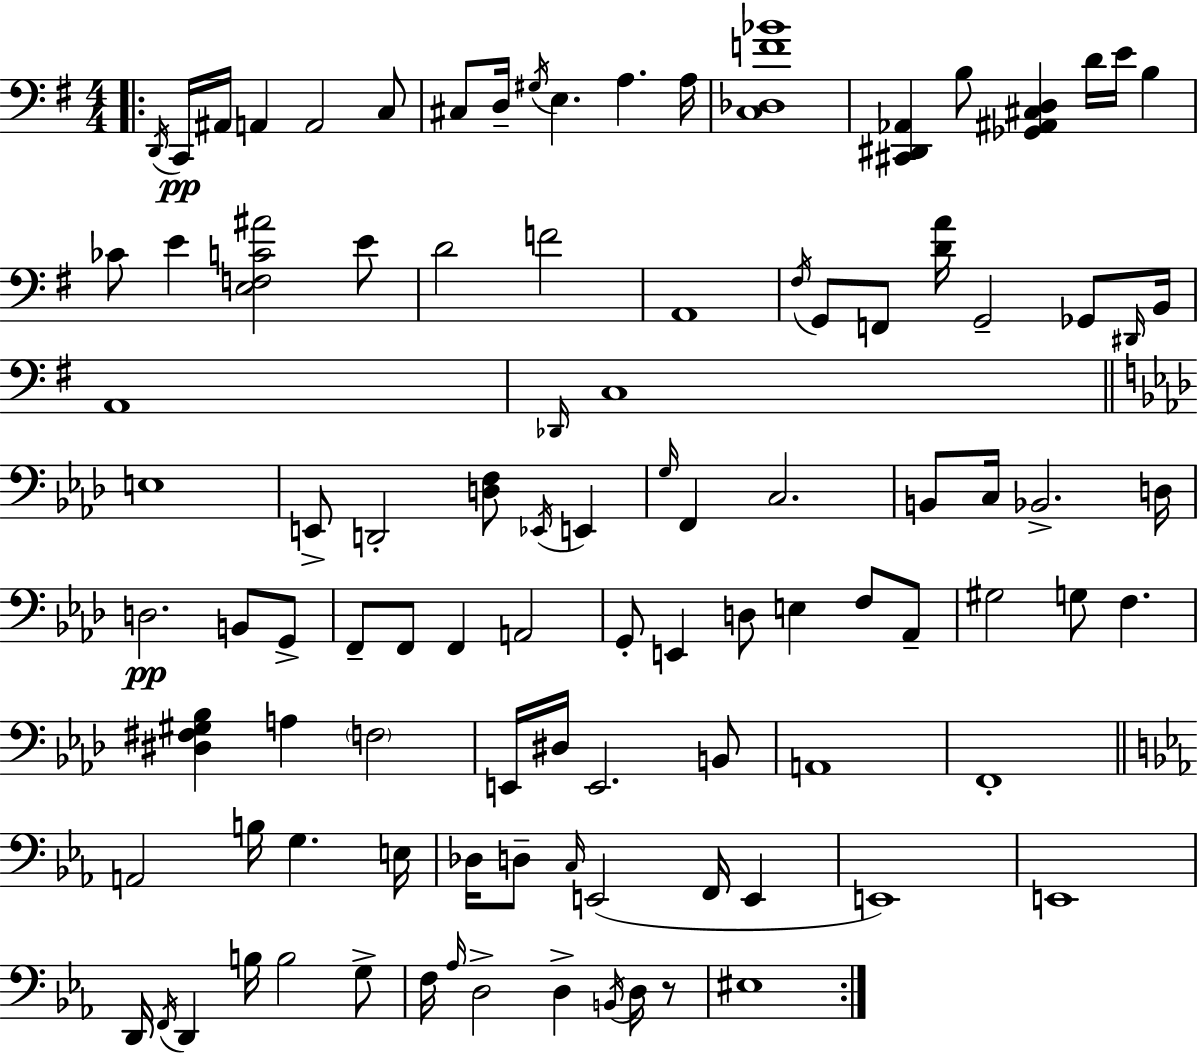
{D2/s} C2/s A#2/s A2/q A2/h C3/e C#3/e D3/s {G#3/s} E3/q. A3/q. A3/s [C3,Db3,F4,Bb4]/w [C#2,D#2,Ab2]/q B3/e [Gb2,A#2,C#3,D3]/q D4/s E4/s B3/q Cb4/e E4/q [E3,F3,C4,A#4]/h E4/e D4/h F4/h A2/w {F#3/s} G2/e F2/e [D4,A4]/s G2/h Gb2/e {D#2/s} B2/s A2/w {Db2/s} C3/w E3/w E2/e D2/h [D3,F3]/e {Eb2/s} E2/q {G3/s} F2/q C3/h. B2/e C3/s Bb2/h. D3/s D3/h. B2/e G2/e F2/e F2/e F2/q A2/h G2/e E2/q D3/e E3/q F3/e Ab2/e G#3/h G3/e F3/q. [D#3,F#3,G#3,Bb3]/q A3/q F3/h E2/s D#3/s E2/h. B2/e A2/w F2/w A2/h B3/s G3/q. E3/s Db3/s D3/e {C3/s} E2/h F2/s E2/q E2/w E2/w D2/s {F2/s} D2/q B3/s B3/h G3/e F3/s {Ab3/s} D3/h D3/q {B2/s} D3/s R/e E#3/w